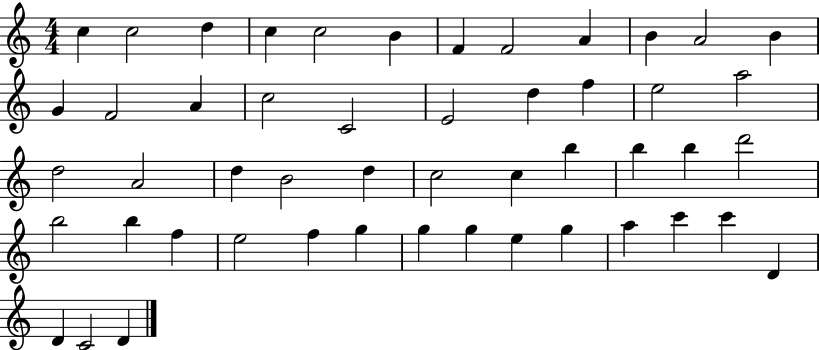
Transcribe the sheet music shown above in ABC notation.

X:1
T:
M:4/4
L:1/8
K:C
c2 c4 d2 | c2 c4 B2 | F2 F4 A2 | B2 A4 B2 |
G2 F4 A2 | c4 C4 | E4 d2 f2 | e4 a4 |
d4 A4 | d2 B4 d2 | c4 c2 b2 | b2 b2 d'4 |
b4 b2 f2 | e4 f2 g2 | g2 g2 e2 g2 | a2 c'2 c'2 D2 |
D2 C4 D2 |]